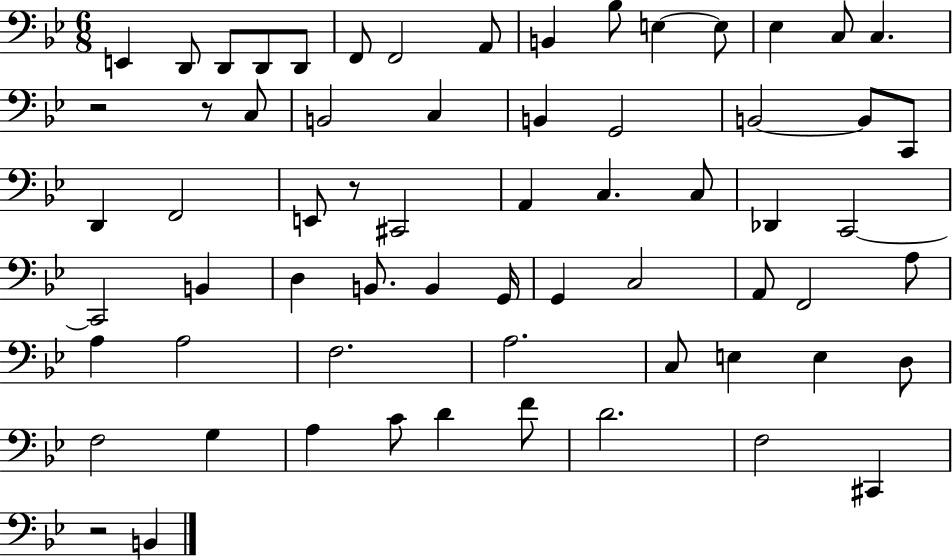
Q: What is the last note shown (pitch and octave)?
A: B2